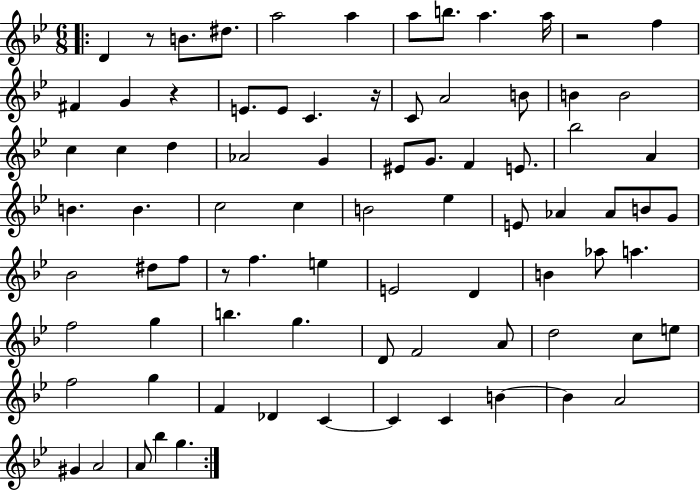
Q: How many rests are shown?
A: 5